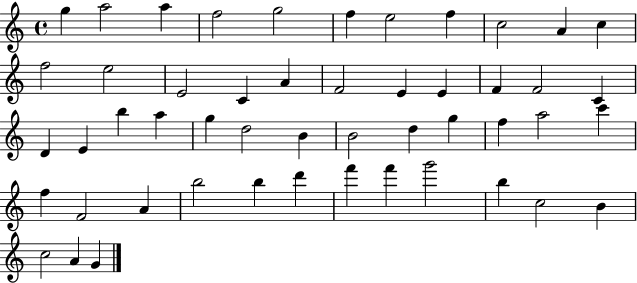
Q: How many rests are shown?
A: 0